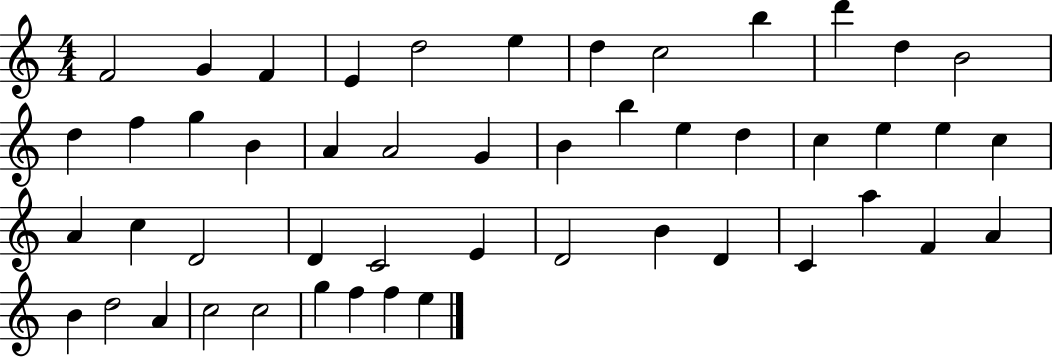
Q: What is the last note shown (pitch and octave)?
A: E5